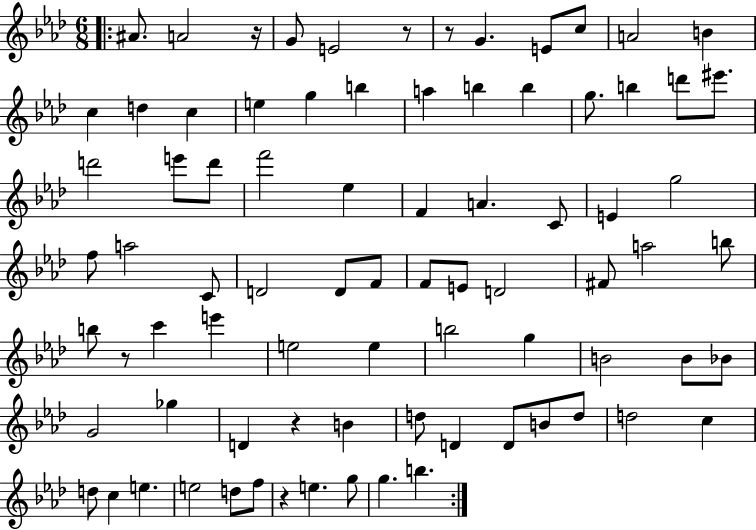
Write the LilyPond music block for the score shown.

{
  \clef treble
  \numericTimeSignature
  \time 6/8
  \key aes \major
  \repeat volta 2 { \bar ".|:" ais'8. a'2 r16 | g'8 e'2 r8 | r8 g'4. e'8 c''8 | a'2 b'4 | \break c''4 d''4 c''4 | e''4 g''4 b''4 | a''4 b''4 b''4 | g''8. b''4 d'''8 eis'''8. | \break d'''2 e'''8 d'''8 | f'''2 ees''4 | f'4 a'4. c'8 | e'4 g''2 | \break f''8 a''2 c'8 | d'2 d'8 f'8 | f'8 e'8 d'2 | fis'8 a''2 b''8 | \break b''8 r8 c'''4 e'''4 | e''2 e''4 | b''2 g''4 | b'2 b'8 bes'8 | \break g'2 ges''4 | d'4 r4 b'4 | d''8 d'4 d'8 b'8 d''8 | d''2 c''4 | \break d''8 c''4 e''4. | e''2 d''8 f''8 | r4 e''4. g''8 | g''4. b''4. | \break }
}